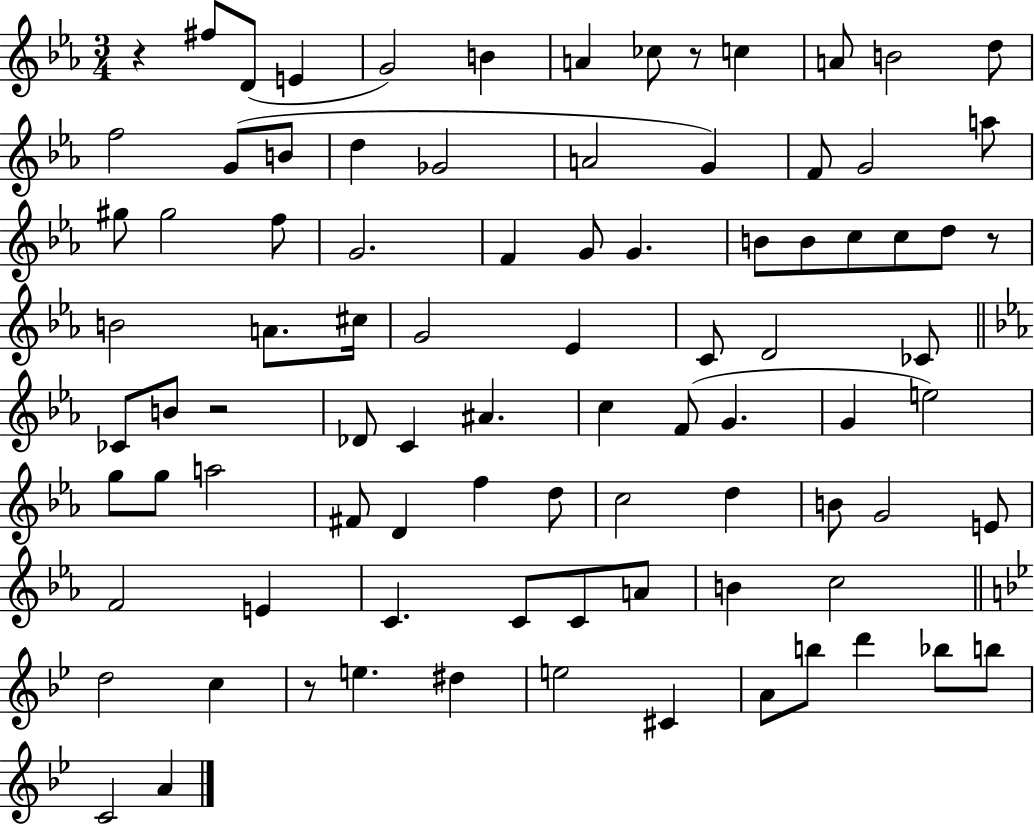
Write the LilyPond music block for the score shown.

{
  \clef treble
  \numericTimeSignature
  \time 3/4
  \key ees \major
  r4 fis''8 d'8( e'4 | g'2) b'4 | a'4 ces''8 r8 c''4 | a'8 b'2 d''8 | \break f''2 g'8( b'8 | d''4 ges'2 | a'2 g'4) | f'8 g'2 a''8 | \break gis''8 gis''2 f''8 | g'2. | f'4 g'8 g'4. | b'8 b'8 c''8 c''8 d''8 r8 | \break b'2 a'8. cis''16 | g'2 ees'4 | c'8 d'2 ces'8 | \bar "||" \break \key c \minor ces'8 b'8 r2 | des'8 c'4 ais'4. | c''4 f'8( g'4. | g'4 e''2) | \break g''8 g''8 a''2 | fis'8 d'4 f''4 d''8 | c''2 d''4 | b'8 g'2 e'8 | \break f'2 e'4 | c'4. c'8 c'8 a'8 | b'4 c''2 | \bar "||" \break \key bes \major d''2 c''4 | r8 e''4. dis''4 | e''2 cis'4 | a'8 b''8 d'''4 bes''8 b''8 | \break c'2 a'4 | \bar "|."
}